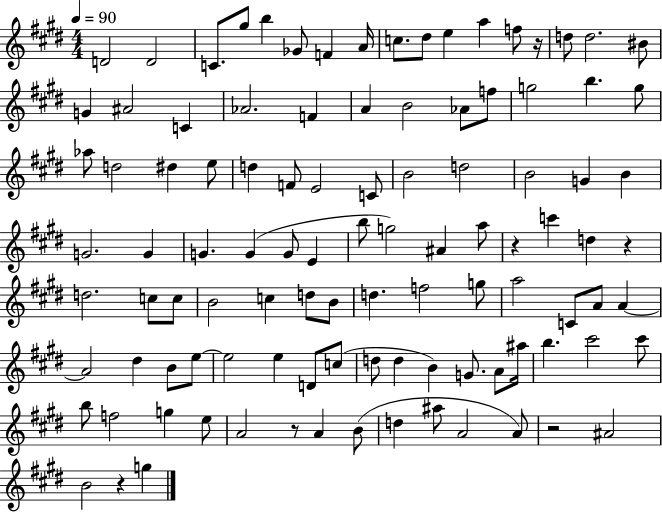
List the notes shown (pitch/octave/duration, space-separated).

D4/h D4/h C4/e. G#5/e B5/q Gb4/e F4/q A4/s C5/e. D#5/e E5/q A5/q F5/e R/s D5/e D5/h. B#4/e G4/q A#4/h C4/q Ab4/h. F4/q A4/q B4/h Ab4/e F5/e G5/h B5/q. G5/e Ab5/e D5/h D#5/q E5/e D5/q F4/e E4/h C4/e B4/h D5/h B4/h G4/q B4/q G4/h. G4/q G4/q. G4/q G4/e E4/q B5/e G5/h A#4/q A5/e R/q C6/q D5/q R/q D5/h. C5/e C5/e B4/h C5/q D5/e B4/e D5/q. F5/h G5/e A5/h C4/e A4/e A4/q A4/h D#5/q B4/e E5/e E5/h E5/q D4/e C5/e D5/e D5/q B4/q G4/e. A4/e A#5/s B5/q. C#6/h C#6/e B5/e F5/h G5/q E5/e A4/h R/e A4/q B4/e D5/q A#5/e A4/h A4/e R/h A#4/h B4/h R/q G5/q